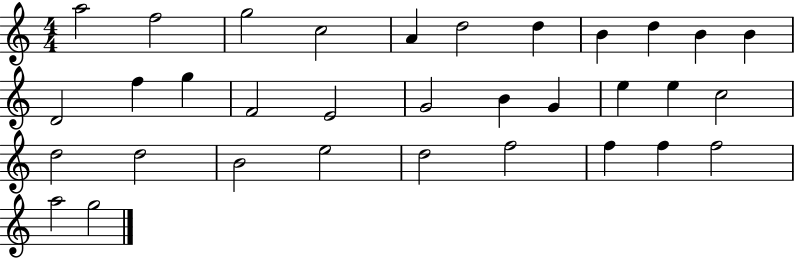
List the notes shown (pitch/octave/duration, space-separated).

A5/h F5/h G5/h C5/h A4/q D5/h D5/q B4/q D5/q B4/q B4/q D4/h F5/q G5/q F4/h E4/h G4/h B4/q G4/q E5/q E5/q C5/h D5/h D5/h B4/h E5/h D5/h F5/h F5/q F5/q F5/h A5/h G5/h